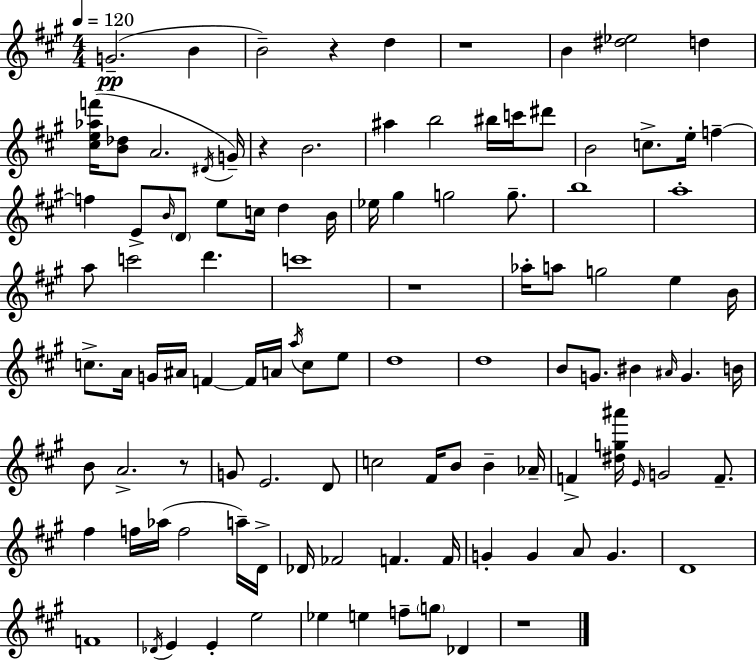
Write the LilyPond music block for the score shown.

{
  \clef treble
  \numericTimeSignature
  \time 4/4
  \key a \major
  \tempo 4 = 120
  g'2.--(\pp b'4 | b'2--) r4 d''4 | r1 | b'4 <dis'' ees''>2 d''4 | \break <cis'' e'' aes'' f'''>16( <b' des''>8 a'2. \acciaccatura { dis'16 } g'16--) | r4 b'2. | ais''4 b''2 bis''16 c'''16 dis'''8 | b'2 c''8.-> e''16-. f''4--~ | \break f''4 e'8-> \grace { b'16 } \parenthesize d'8 e''8 c''16 d''4 b'16 | ees''16 gis''4 g''2 g''8.-- | b''1 | a''1-. | \break a''8 c'''2 d'''4. | c'''1 | r1 | aes''16-. a''8 g''2 e''4 b'16 | \break c''8.-> a'16 g'16 ais'16 f'4~ f'16 a'16 \acciaccatura { a''16 } c''8 e''8 | d''1 | d''1 | b'8 g'8. bis'4 \grace { ais'16 } g'4. b'16 | \break b'8 a'2.-> r8 | g'8 e'2. d'8 | c''2 fis'16 b'8 b'4-- aes'16-- | f'4-> <dis'' g'' ais'''>16 \grace { e'16 } g'2 f'8.-- | \break fis''4 f''16 aes''16( f''2 a''16--) d'16-> | des'16 fes'2 f'4. f'16 | g'4-. g'4 a'8 g'4. | d'1 | \break f'1 | \acciaccatura { des'16 } e'4 e'4-. e''2 | ees''4 e''4 f''8-- \parenthesize g''8 des'4 | r1 | \break \bar "|."
}